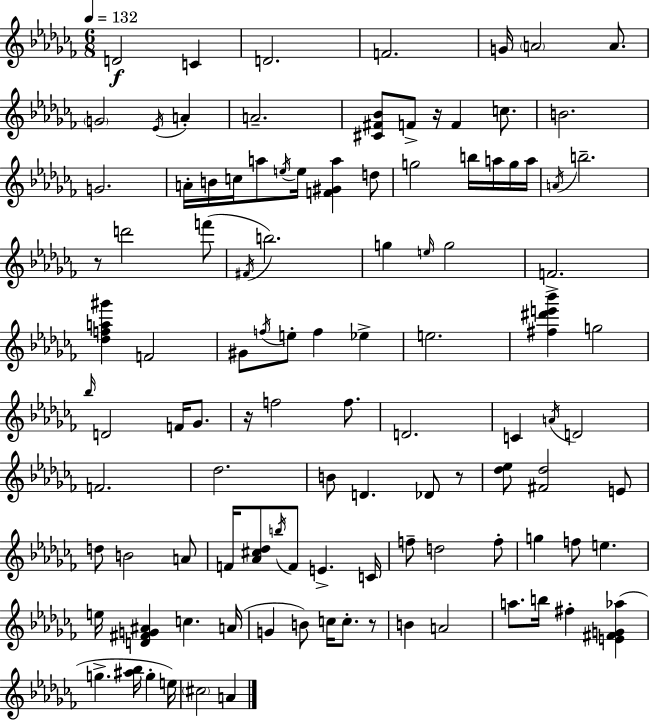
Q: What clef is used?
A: treble